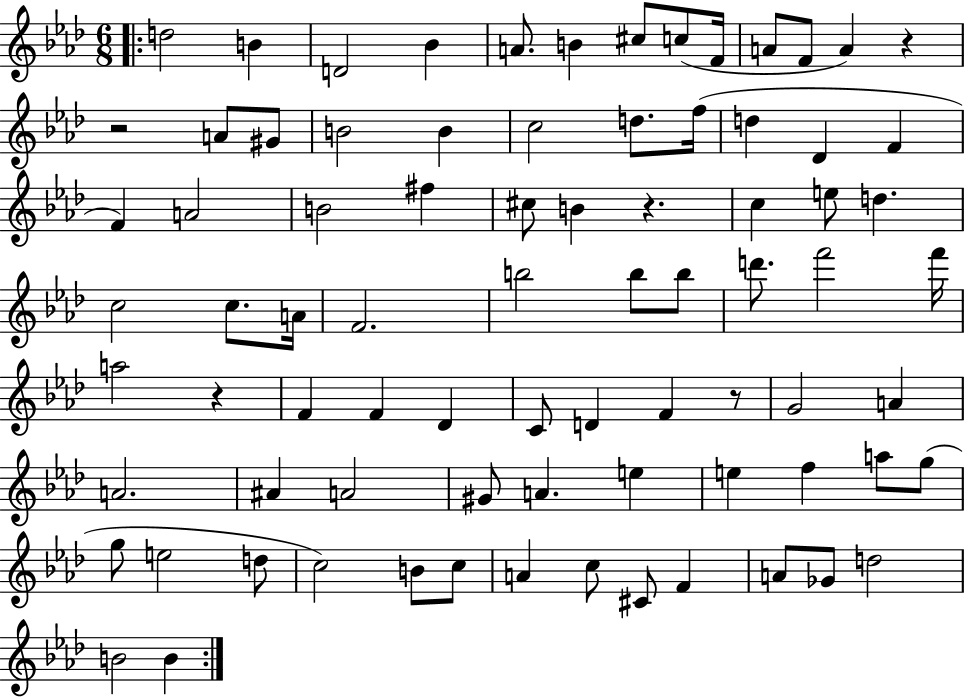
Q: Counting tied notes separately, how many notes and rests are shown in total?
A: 80